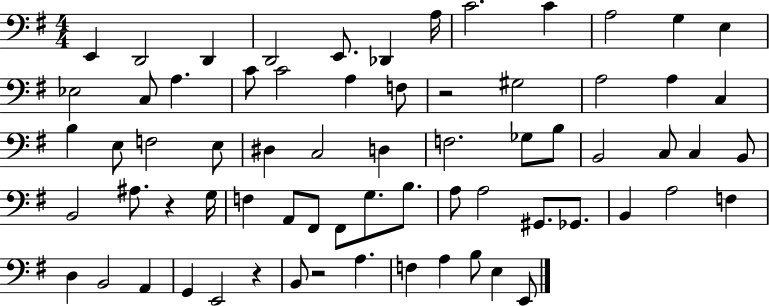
{
  \clef bass
  \numericTimeSignature
  \time 4/4
  \key g \major
  e,4 d,2 d,4 | d,2 e,8. des,4 a16 | c'2. c'4 | a2 g4 e4 | \break ees2 c8 a4. | c'8 c'2 a4 f8 | r2 gis2 | a2 a4 c4 | \break b4 e8 f2 e8 | dis4 c2 d4 | f2. ges8 b8 | b,2 c8 c4 b,8 | \break b,2 ais8. r4 g16 | f4 a,8 fis,8 fis,8 g8. b8. | a8 a2 gis,8. ges,8. | b,4 a2 f4 | \break d4 b,2 a,4 | g,4 e,2 r4 | b,8 r2 a4. | f4 a4 b8 e4 e,8 | \break \bar "|."
}